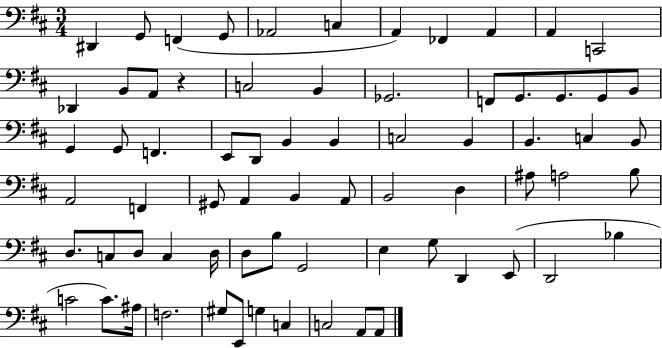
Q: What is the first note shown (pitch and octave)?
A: D#2